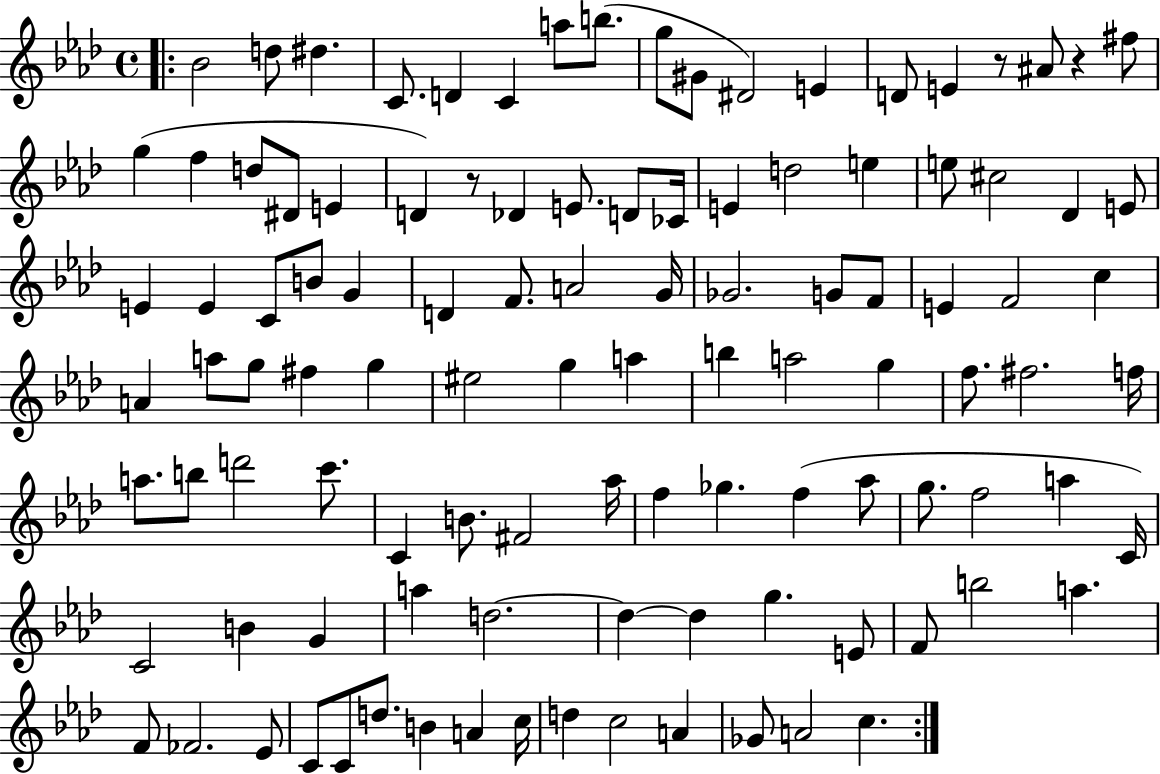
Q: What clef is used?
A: treble